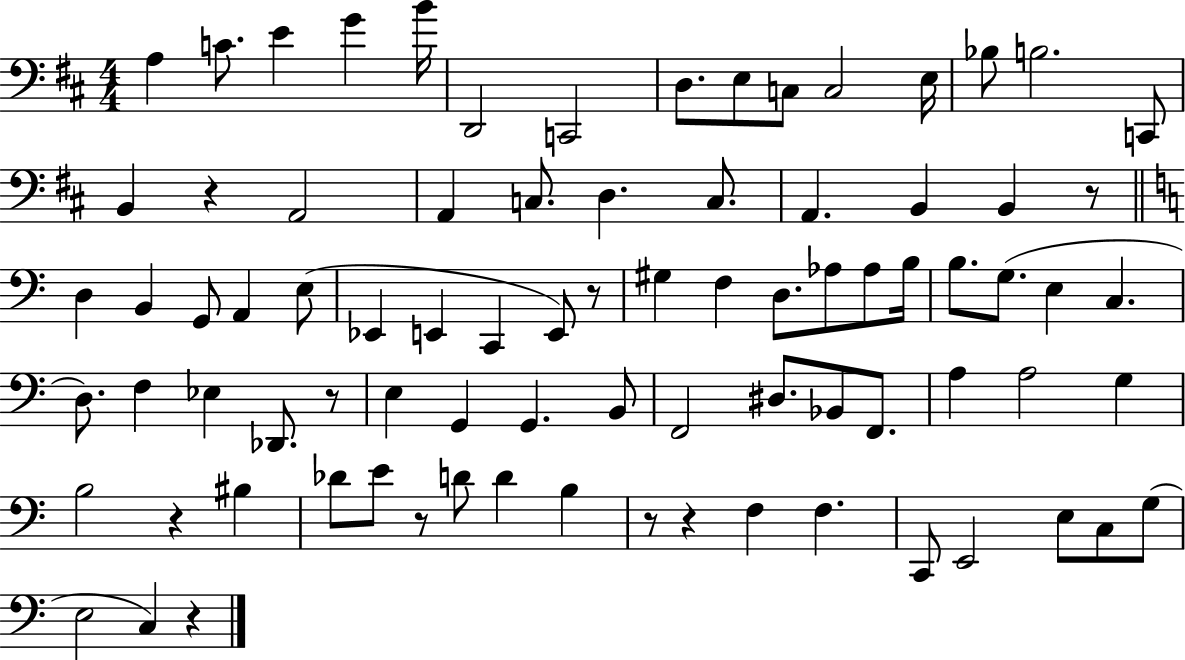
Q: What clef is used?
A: bass